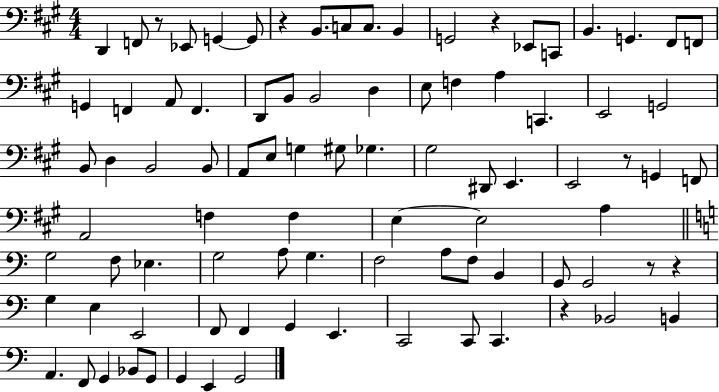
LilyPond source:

{
  \clef bass
  \numericTimeSignature
  \time 4/4
  \key a \major
  d,4 f,8 r8 ees,8 g,4~ g,8 | r4 b,8. c8 c8. b,4 | g,2 r4 ees,8 c,8 | b,4. g,4. fis,8 f,8 | \break g,4 f,4 a,8 f,4. | d,8 b,8 b,2 d4 | e8 f4 a4 c,4. | e,2 g,2 | \break b,8 d4 b,2 b,8 | a,8 e8 g4 gis8 ges4. | gis2 dis,8 e,4. | e,2 r8 g,4 f,8 | \break a,2 f4 f4 | e4~ e2 a4 | \bar "||" \break \key c \major g2 f8 ees4. | g2 a8 g4. | f2 a8 f8 b,4 | g,8 g,2 r8 r4 | \break g4 e4 e,2 | f,8 f,4 g,4 e,4. | c,2 c,8 c,4. | r4 bes,2 b,4 | \break a,4. f,8 g,4 bes,8 g,8 | g,4 e,4 g,2 | \bar "|."
}